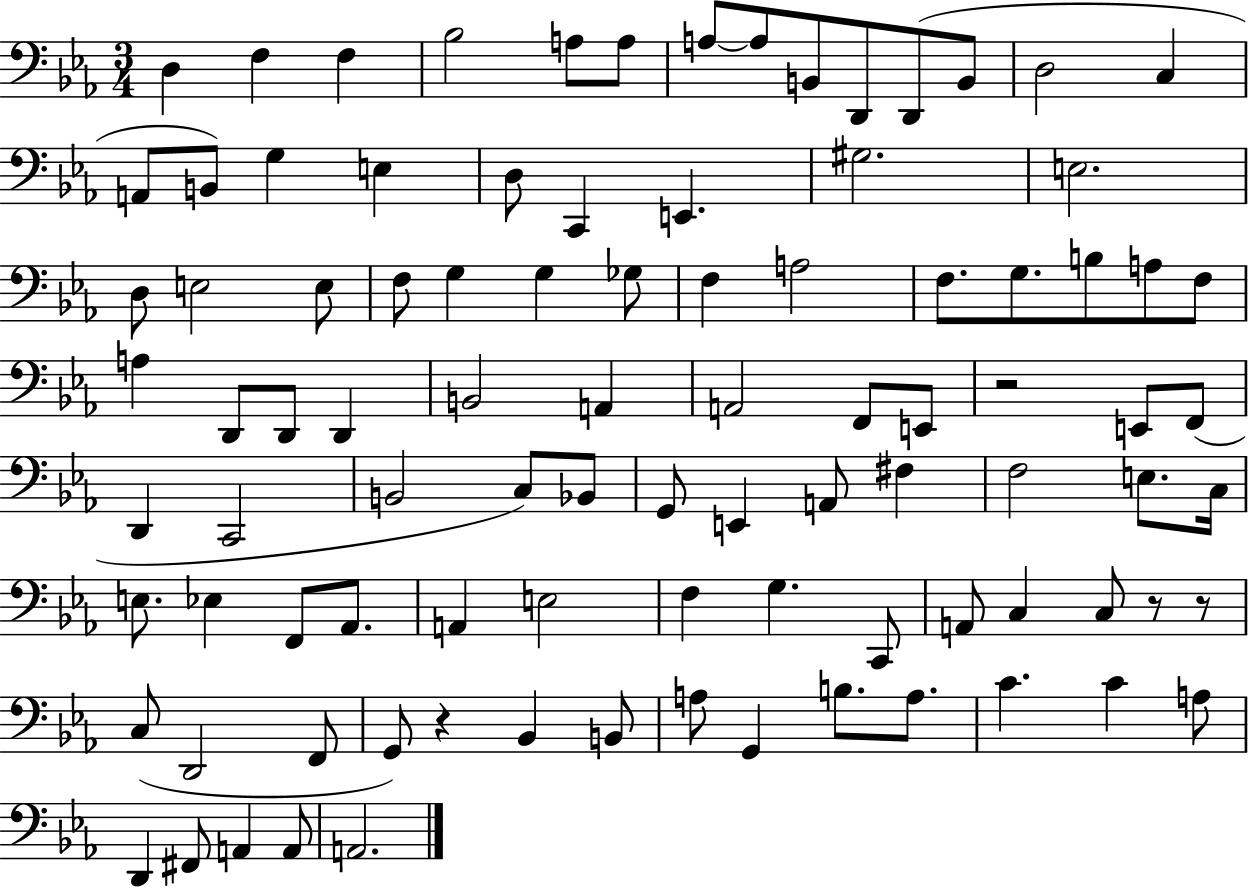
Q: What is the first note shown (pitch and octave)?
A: D3